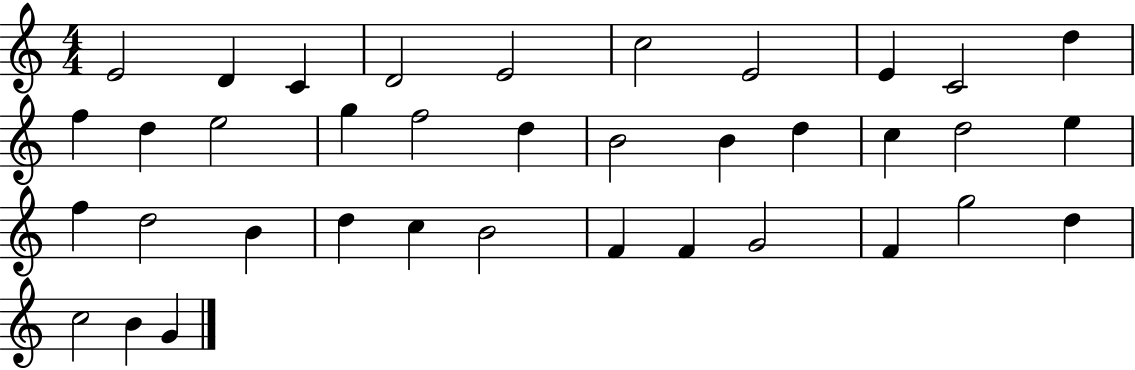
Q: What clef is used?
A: treble